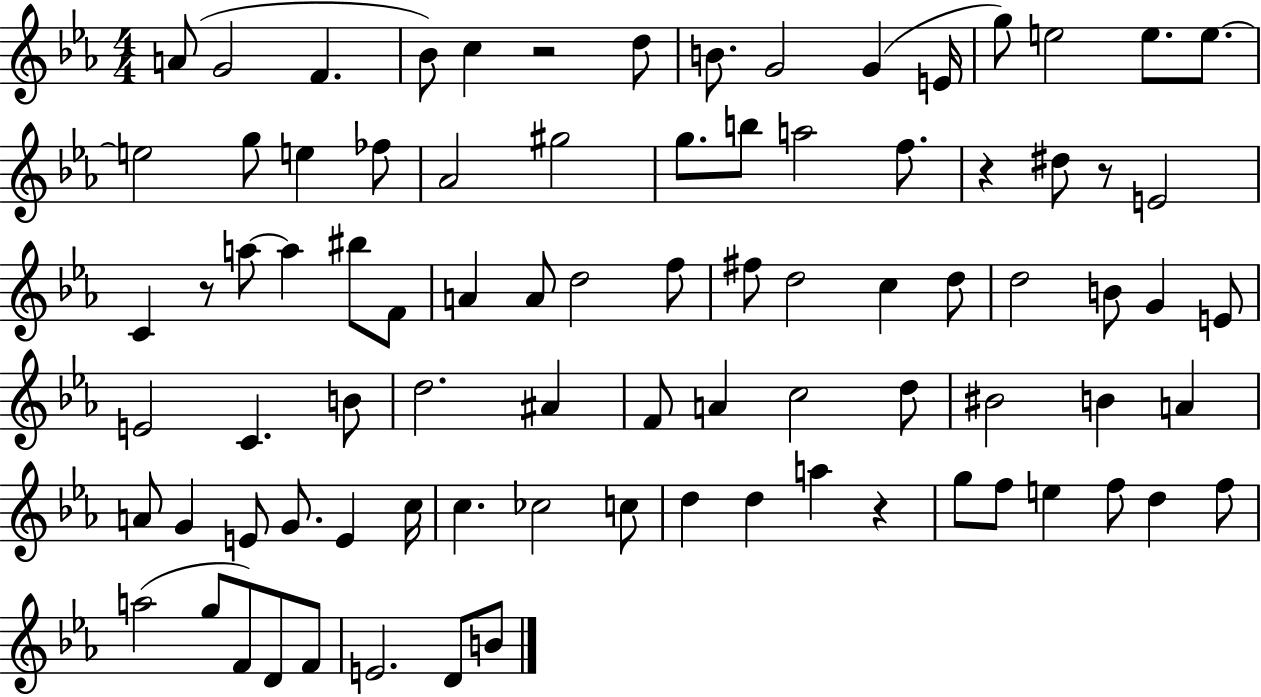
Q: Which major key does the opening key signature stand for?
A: Eb major